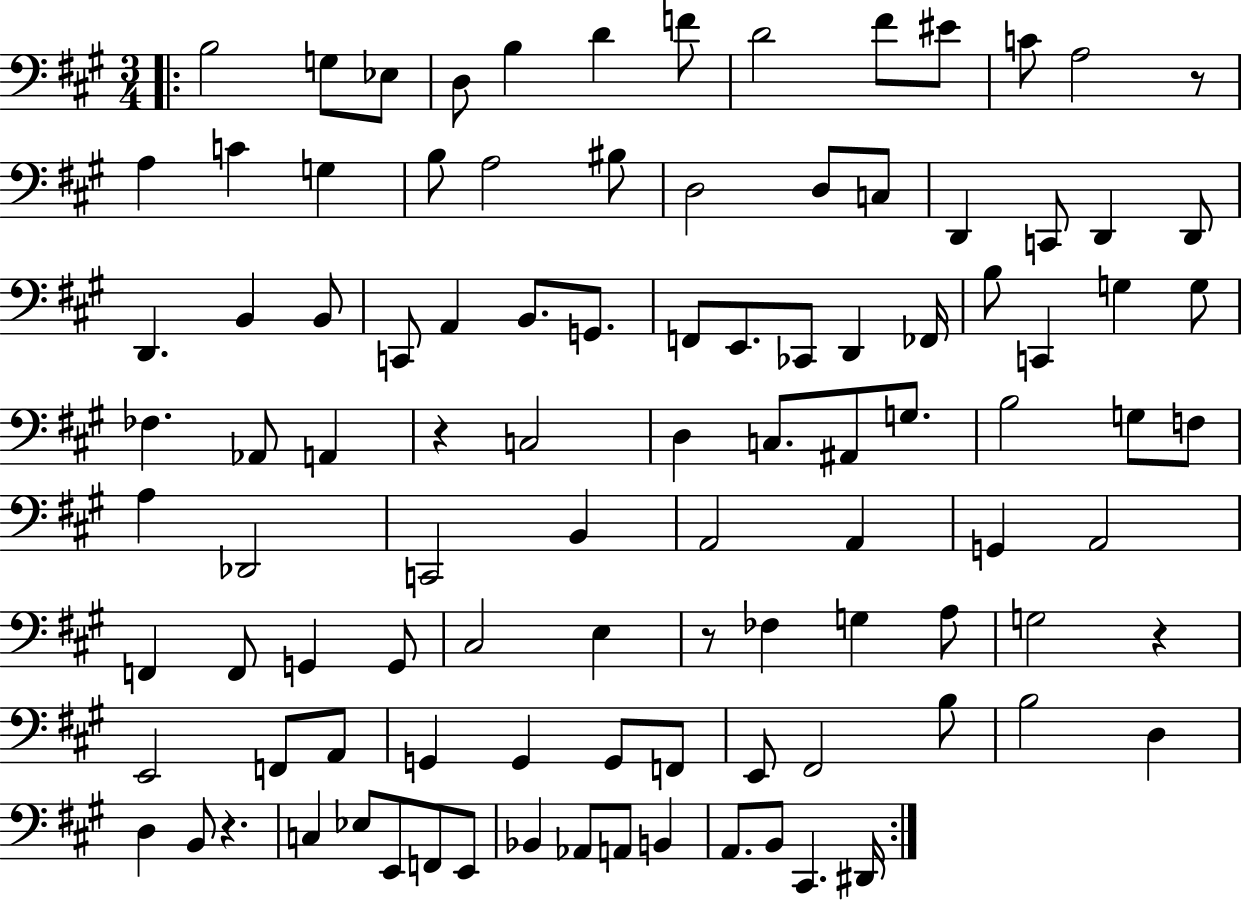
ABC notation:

X:1
T:
M:3/4
L:1/8
K:A clef=bass
|: B,4 =G, _E, | D, B,2 D2 =F | D4 F ^E | =C A,4 z |
A,2 =C2 =G,2 | B, A,4 ^B, | D,4 D, =C, | D,,2 =C,, D,,2 D,, |
D,,3 B,,2 B,, | =C,, A,,2 B,,3/2 =G,,3/2 | =F,, E,,3/2 _C,, D,,2 _F,,/2 | B, =C,,2 =G,2 =G, |
_F,3 _A,, =A,,2 | z2 =C,4 | D,2 =C,3/2 ^A,, =G,3/2 | B,4 =G, =F, |
A,2 _D,,4 | =C,,4 B,,2 | A,,4 A,,2 | =G,,2 A,,4 |
=F,,2 =F,, =G,,2 =G,, | C,4 E,2 | z _F,2 =G,2 A, | =G,4 z2 |
E,,4 =F,, A,, | =G,,2 =G,,2 =G,, =F,, | E,, F,,4 B, | B,4 D,2 |
D,2 B,, z3 | =C,2 _E, =E,, =F,, =E,, | _B,,2 _A,, =A,, =B,,2 | A,,3/2 B,, C,,3 ^D,,/2 :|